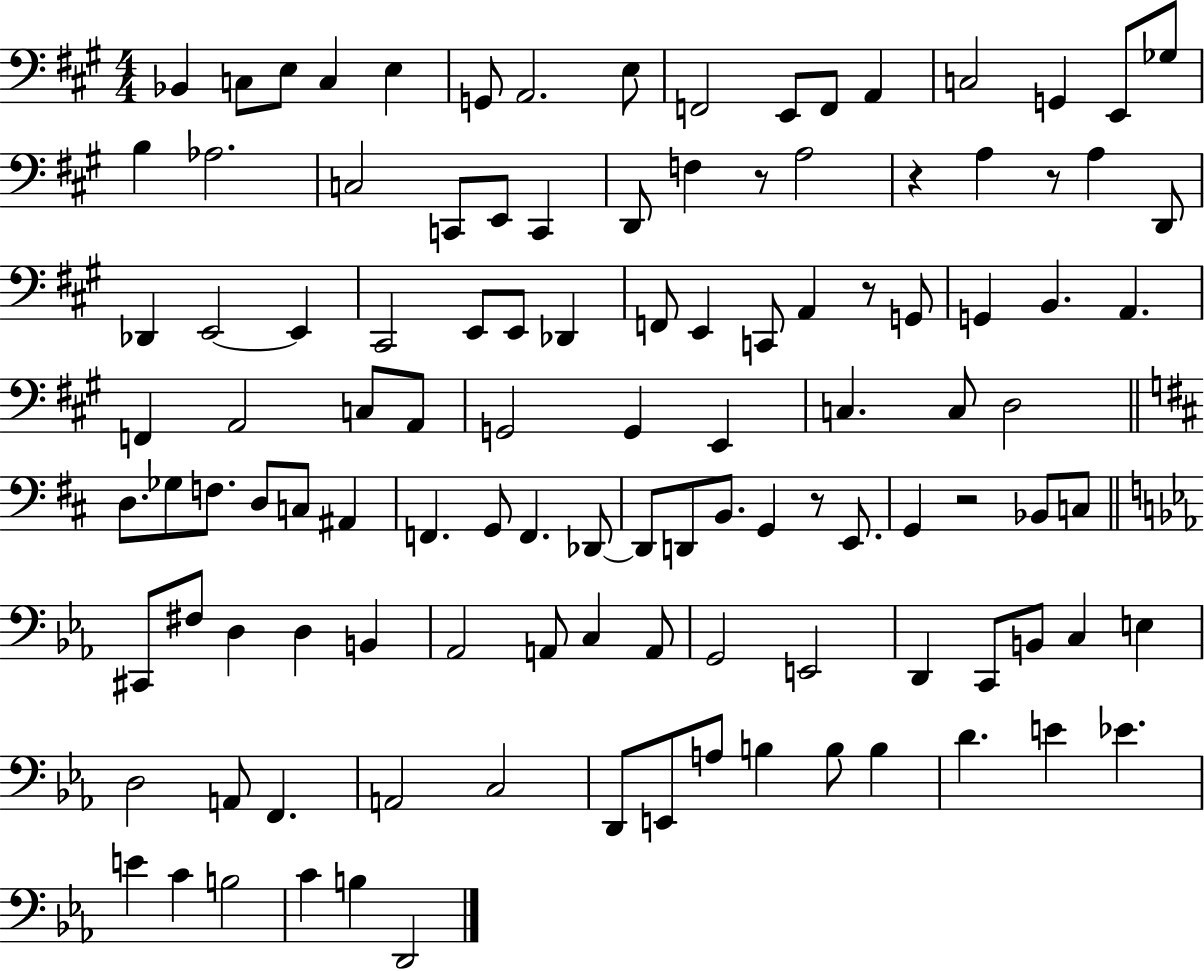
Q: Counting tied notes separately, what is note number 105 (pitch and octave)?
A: C4